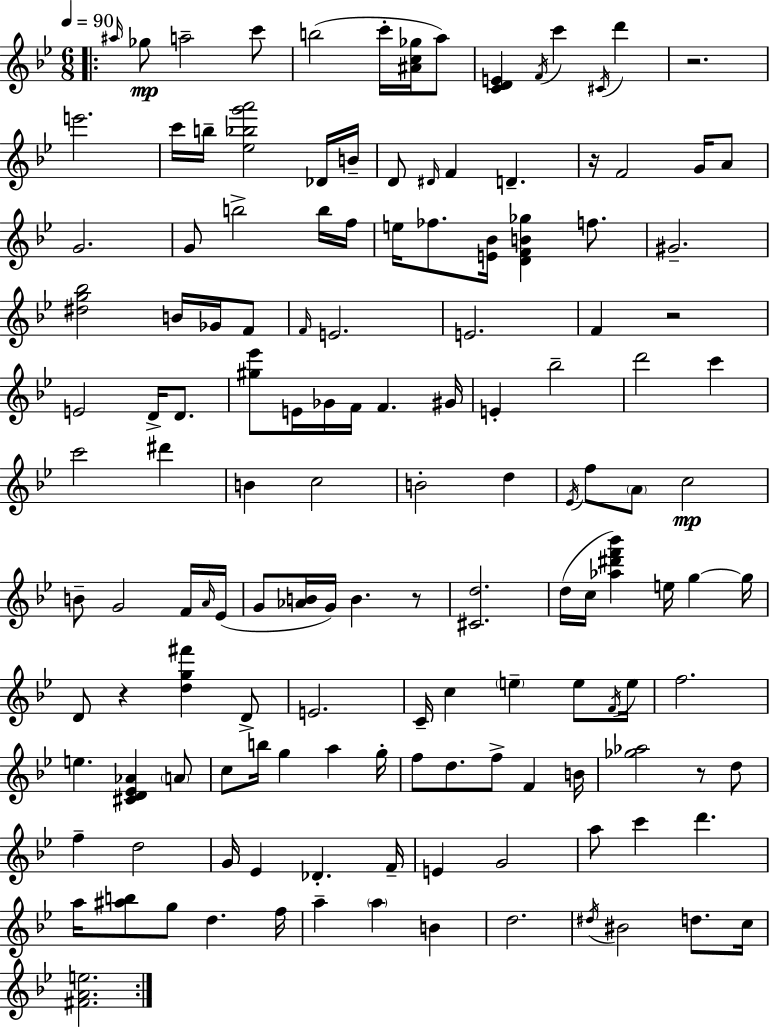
{
  \clef treble
  \numericTimeSignature
  \time 6/8
  \key g \minor
  \tempo 4 = 90
  \repeat volta 2 { \bar ".|:" \grace { ais''16 }\mp ges''8 a''2-- c'''8 | b''2( c'''16-. <ais' c'' ges''>16 a''8) | <c' d' e'>4 \acciaccatura { f'16 } c'''4 \acciaccatura { cis'16 } d'''4 | r2. | \break e'''2. | c'''16 b''16-- <ees'' bes'' g''' a'''>2 des'16 b'16-- | d'8 \grace { dis'16 } f'4 d'4.-- | r16 f'2 g'16 a'8 | \break g'2. | g'8 b''2-> b''16 f''16 | e''16 fes''8. <e' bes'>16 <d' f' b' ges''>4 f''8. | gis'2.-- | \break <dis'' g'' bes''>2 b'16 ges'16 f'8 | \grace { f'16 } e'2. | e'2. | f'4 r2 | \break e'2 d'16-> d'8. | <gis'' ees'''>8 e'16 ges'16 f'16 f'4. gis'16 | e'4-. bes''2-- | d'''2 c'''4 | \break c'''2 dis'''4 | b'4 c''2 | b'2-. d''4 | \acciaccatura { ees'16 } f''8 \parenthesize a'8 c''2\mp | \break b'8-- g'2 f'16 \grace { a'16 }( ees'16 | g'8 <aes' b'>16 g'16) b'4. r8 | <cis' d''>2. | d''16( c''16 <aes'' dis''' f''' bes'''>4) e''16 g''4~ g''16 | \break d'8 r4 <d'' g'' fis'''>4 d'8-> | e'2. | c'16-- c''4 \parenthesize e''4-- e''8 \acciaccatura { f'16 } e''16 | f''2. | \break e''4. <cis' d' ees' aes'>4 \parenthesize a'8 | c''8 b''16 g''4 a''4 g''16-. | f''8 d''8. f''8-> f'4 b'16 | <ges'' aes''>2 r8 d''8 | \break f''4-- d''2 | g'16 ees'4 des'4.-. f'16-- | e'4 g'2 | a''8 c'''4 d'''4. | \break a''16 <ais'' b''>8 g''8 d''4. f''16 | a''4-- \parenthesize a''4 b'4 | d''2. | \acciaccatura { dis''16 } bis'2 d''8. c''16 | \break <fis' a' e''>2. | }
}